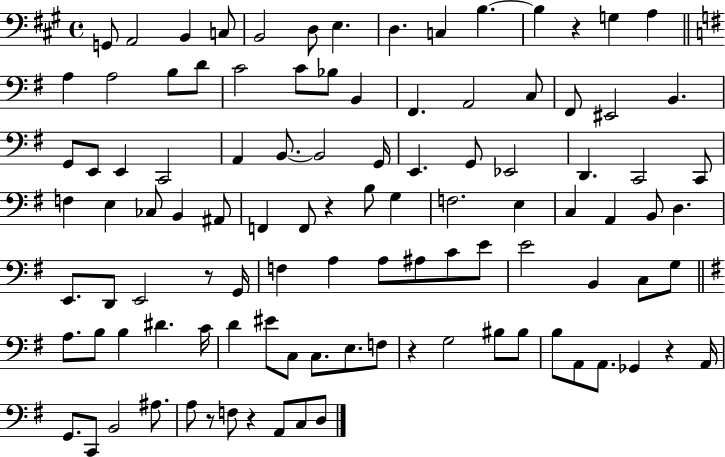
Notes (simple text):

G2/e A2/h B2/q C3/e B2/h D3/e E3/q. D3/q. C3/q B3/q. B3/q R/q G3/q A3/q A3/q A3/h B3/e D4/e C4/h C4/e Bb3/e B2/q F#2/q. A2/h C3/e F#2/e E#2/h B2/q. G2/e E2/e E2/q C2/h A2/q B2/e. B2/h G2/s E2/q. G2/e Eb2/h D2/q. C2/h C2/e F3/q E3/q Cb3/e B2/q A#2/e F2/q F2/e R/q B3/e G3/q F3/h. E3/q C3/q A2/q B2/e D3/q. E2/e. D2/e E2/h R/e G2/s F3/q A3/q A3/e A#3/e C4/e E4/e E4/h B2/q C3/e G3/e A3/e. B3/e B3/q D#4/q. C4/s D4/q E#4/e C3/e C3/e. E3/e. F3/e R/q G3/h B#3/e B#3/e B3/e A2/e A2/e. Gb2/q R/q A2/s G2/e. C2/e B2/h A#3/e. A3/e R/e F3/e R/q A2/e C3/e D3/e